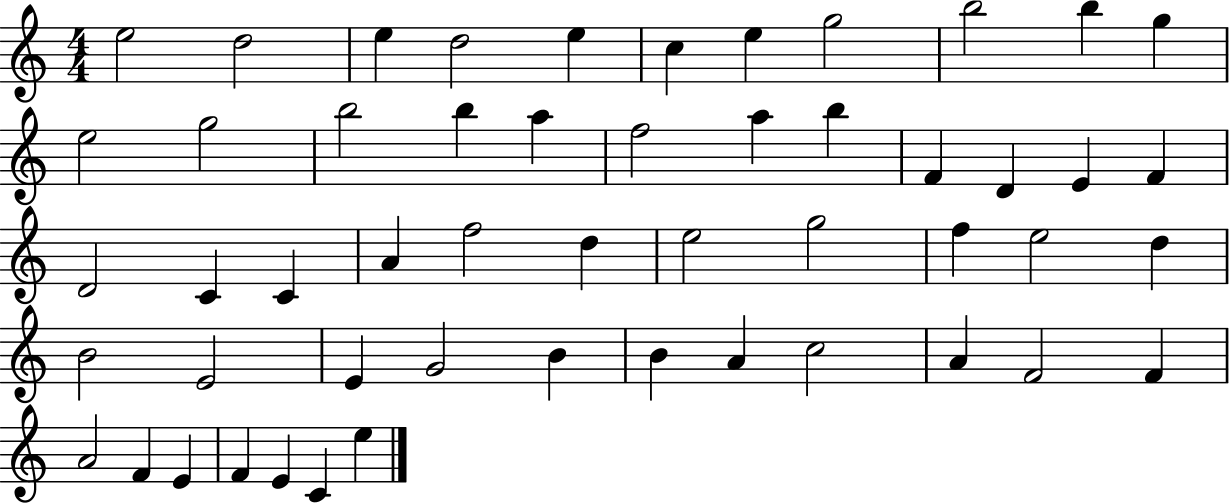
X:1
T:
M:4/4
L:1/8
K:C
e4 d4 | e2 d4 e2 | c2 e2 g4 | b4 b2 g2 |
e4 g4 | b4 b2 a2 | f4 a2 b2 | F2 D2 E2 F2 |
D4 C2 C2 | A2 f4 d2 | e4 g4 | f2 e4 d2 |
B4 E4 | E2 G4 B2 | B2 A2 c4 | A2 F4 F2 |
A4 F2 E2 | F2 E2 C2 e2 |]